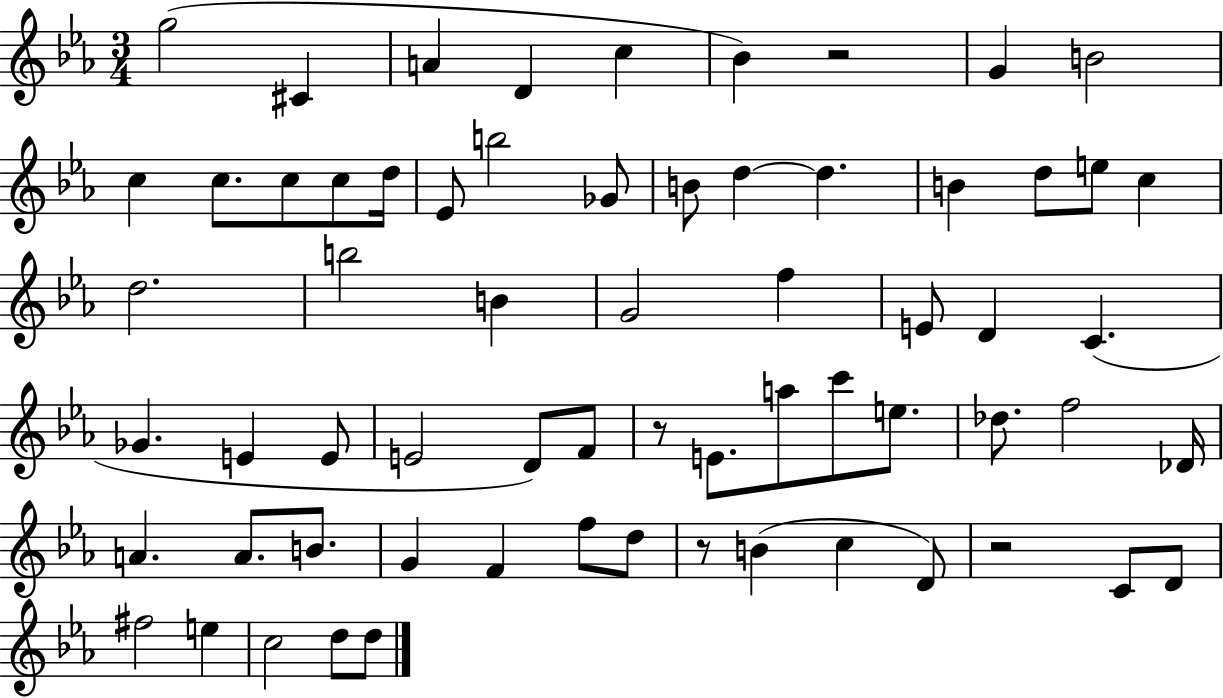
X:1
T:
M:3/4
L:1/8
K:Eb
(g4 ^C2 | =A2 D2 c2 | B2) z4 | G2 =B4 |
c2 c3/2 c c d/2 | E =b4 _G | =B d2- d3 | =B2 d =e c2 |
d6 | =b4 =B2 | G4 f2 | =E D2 (C3 |
_G3 =E2 =E | =E4 D) F | z =E3/2 =a c' =e3/2 | _d3/2 f4 _D/2 |
=A3 =A3/2 =B3/2 | G2 F2 f d | z (=B2 c2 D) | z4 C D |
^f4 =e2 | c4 d d |]